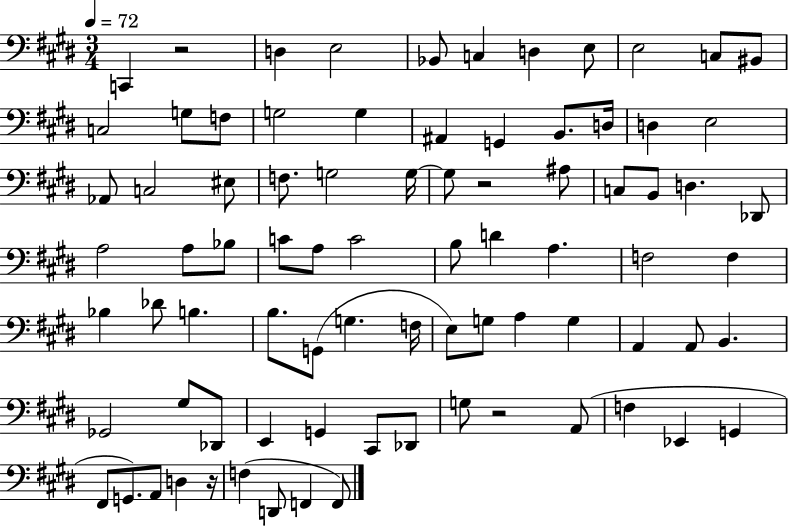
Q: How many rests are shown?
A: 4